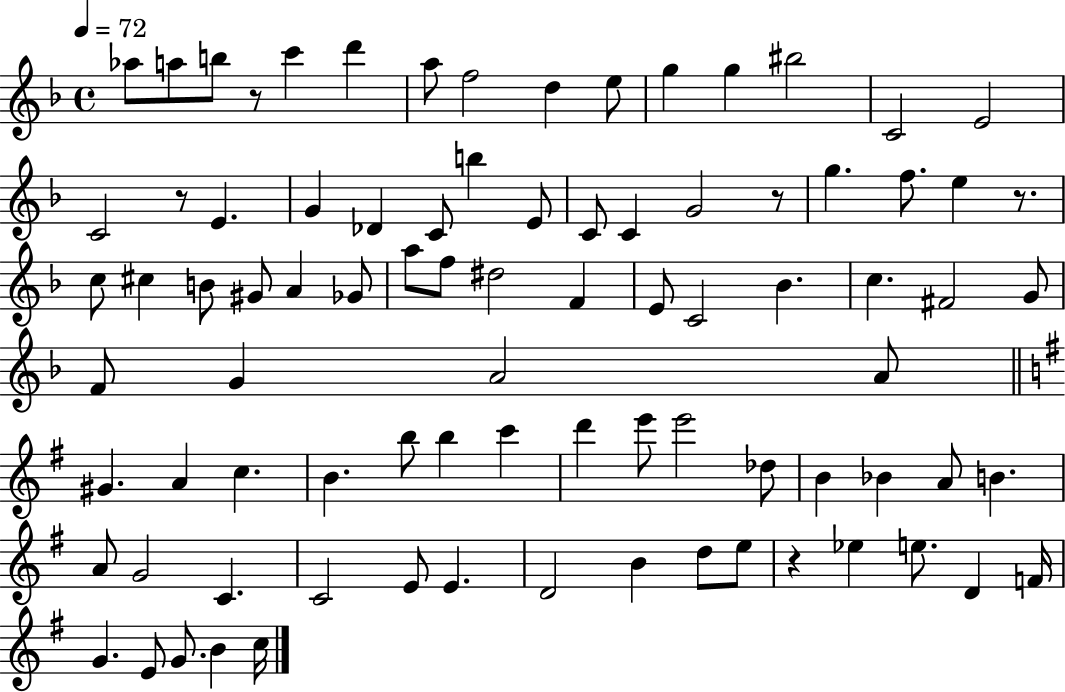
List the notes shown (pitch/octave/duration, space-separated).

Ab5/e A5/e B5/e R/e C6/q D6/q A5/e F5/h D5/q E5/e G5/q G5/q B#5/h C4/h E4/h C4/h R/e E4/q. G4/q Db4/q C4/e B5/q E4/e C4/e C4/q G4/h R/e G5/q. F5/e. E5/q R/e. C5/e C#5/q B4/e G#4/e A4/q Gb4/e A5/e F5/e D#5/h F4/q E4/e C4/h Bb4/q. C5/q. F#4/h G4/e F4/e G4/q A4/h A4/e G#4/q. A4/q C5/q. B4/q. B5/e B5/q C6/q D6/q E6/e E6/h Db5/e B4/q Bb4/q A4/e B4/q. A4/e G4/h C4/q. C4/h E4/e E4/q. D4/h B4/q D5/e E5/e R/q Eb5/q E5/e. D4/q F4/s G4/q. E4/e G4/e. B4/q C5/s